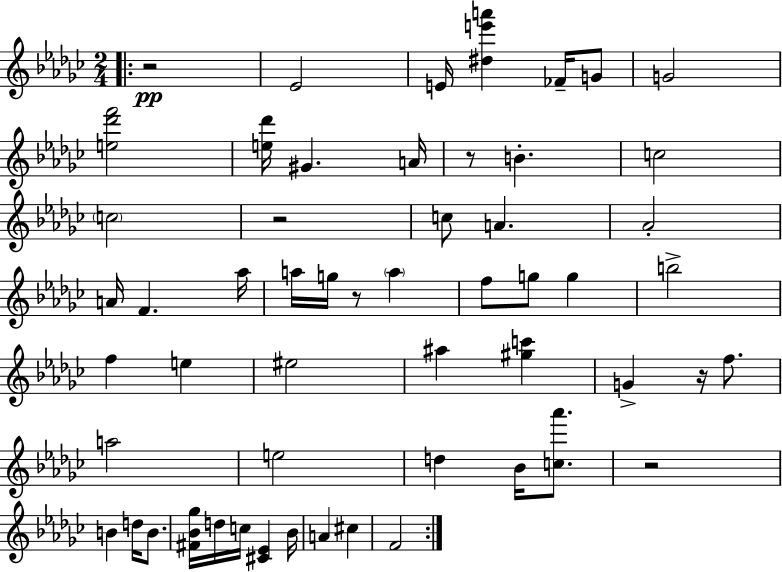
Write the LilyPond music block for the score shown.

{
  \clef treble
  \numericTimeSignature
  \time 2/4
  \key ees \minor
  \repeat volta 2 { \bar ".|:" r2\pp | ees'2 | e'16 <dis'' e''' a'''>4 fes'16-- g'8 | g'2 | \break <e'' des''' f'''>2 | <e'' des'''>16 gis'4. a'16 | r8 b'4.-. | c''2 | \break \parenthesize c''2 | r2 | c''8 a'4. | aes'2-. | \break a'16 f'4. aes''16 | a''16 g''16 r8 \parenthesize a''4 | f''8 g''8 g''4 | b''2-> | \break f''4 e''4 | eis''2 | ais''4 <gis'' c'''>4 | g'4-> r16 f''8. | \break a''2 | e''2 | d''4 bes'16 <c'' aes'''>8. | r2 | \break b'4 d''16 b'8. | <fis' bes' ges''>16 d''16 c''16 <cis' ees'>4 bes'16 | a'4 cis''4 | f'2 | \break }
}